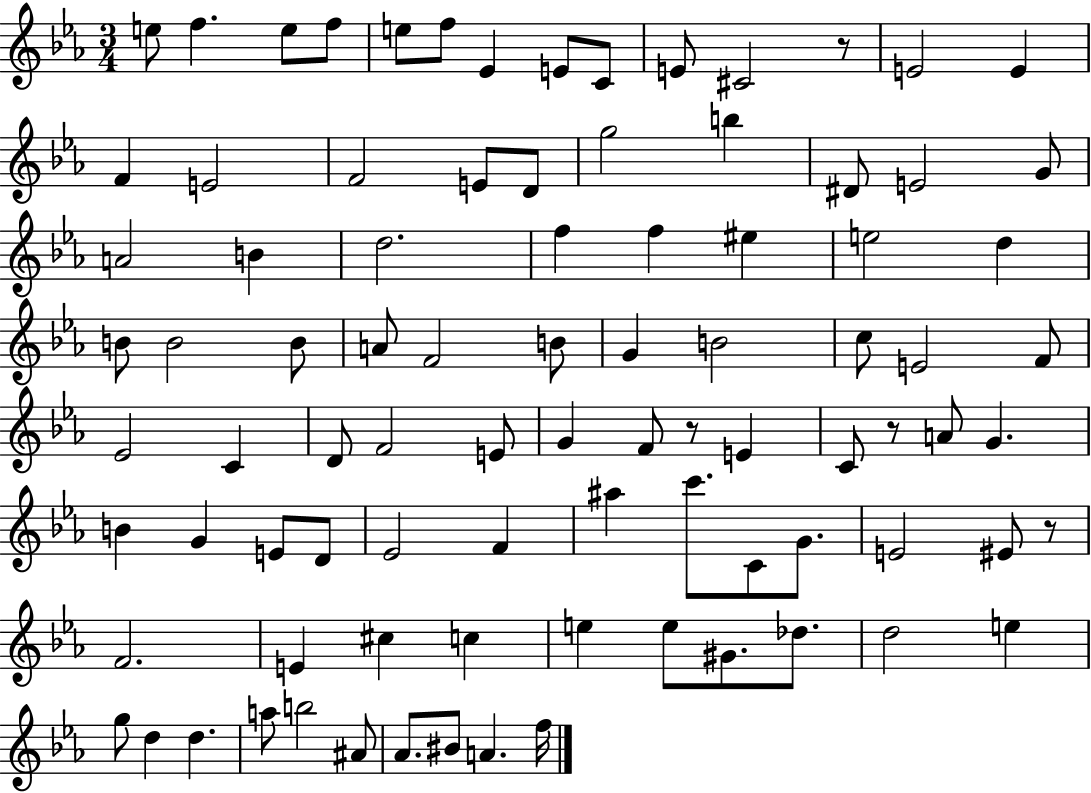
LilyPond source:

{
  \clef treble
  \numericTimeSignature
  \time 3/4
  \key ees \major
  e''8 f''4. e''8 f''8 | e''8 f''8 ees'4 e'8 c'8 | e'8 cis'2 r8 | e'2 e'4 | \break f'4 e'2 | f'2 e'8 d'8 | g''2 b''4 | dis'8 e'2 g'8 | \break a'2 b'4 | d''2. | f''4 f''4 eis''4 | e''2 d''4 | \break b'8 b'2 b'8 | a'8 f'2 b'8 | g'4 b'2 | c''8 e'2 f'8 | \break ees'2 c'4 | d'8 f'2 e'8 | g'4 f'8 r8 e'4 | c'8 r8 a'8 g'4. | \break b'4 g'4 e'8 d'8 | ees'2 f'4 | ais''4 c'''8. c'8 g'8. | e'2 eis'8 r8 | \break f'2. | e'4 cis''4 c''4 | e''4 e''8 gis'8. des''8. | d''2 e''4 | \break g''8 d''4 d''4. | a''8 b''2 ais'8 | aes'8. bis'8 a'4. f''16 | \bar "|."
}